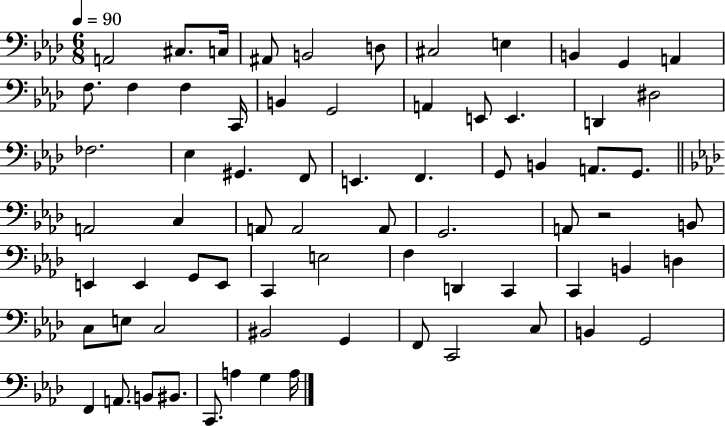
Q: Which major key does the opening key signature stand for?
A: Ab major